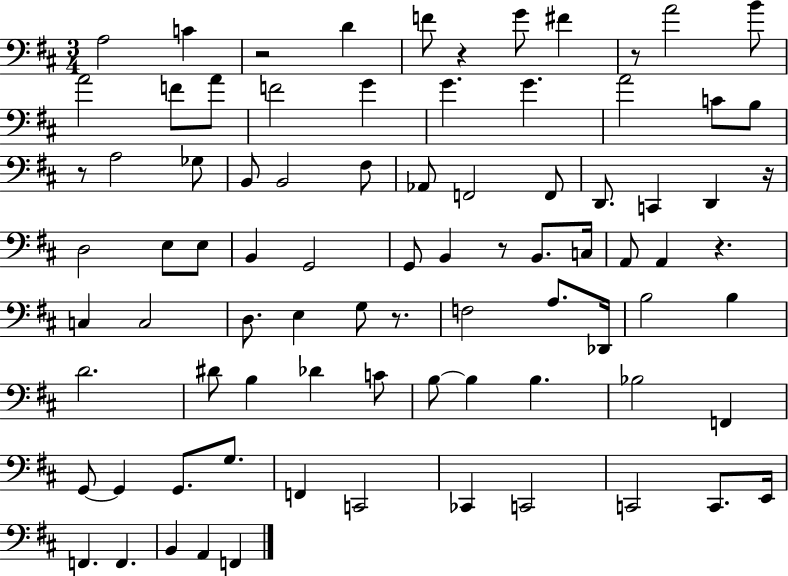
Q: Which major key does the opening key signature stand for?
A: D major